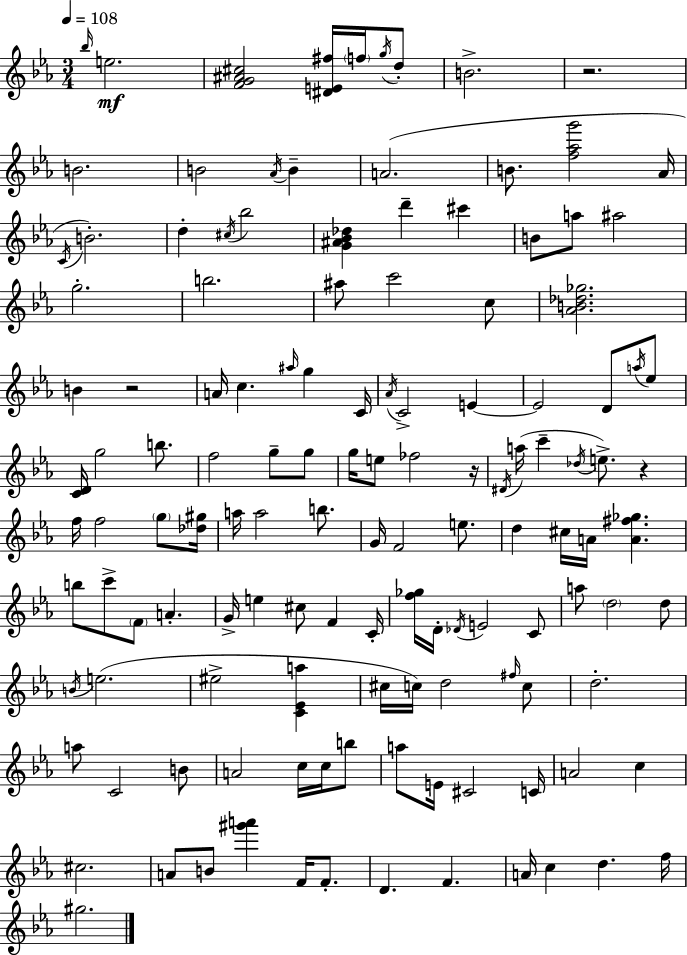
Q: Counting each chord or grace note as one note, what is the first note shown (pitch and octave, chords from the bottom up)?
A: Bb5